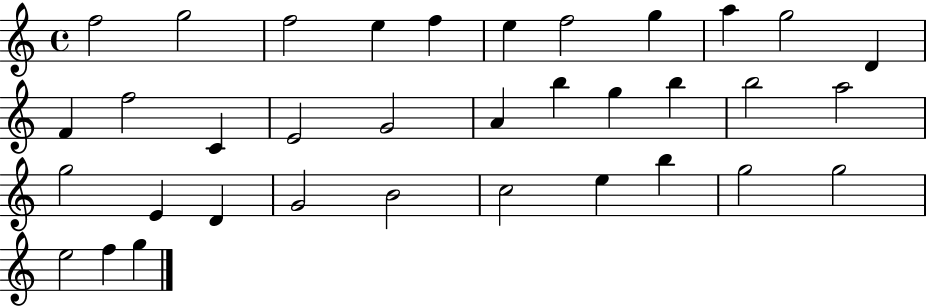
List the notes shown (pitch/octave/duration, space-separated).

F5/h G5/h F5/h E5/q F5/q E5/q F5/h G5/q A5/q G5/h D4/q F4/q F5/h C4/q E4/h G4/h A4/q B5/q G5/q B5/q B5/h A5/h G5/h E4/q D4/q G4/h B4/h C5/h E5/q B5/q G5/h G5/h E5/h F5/q G5/q